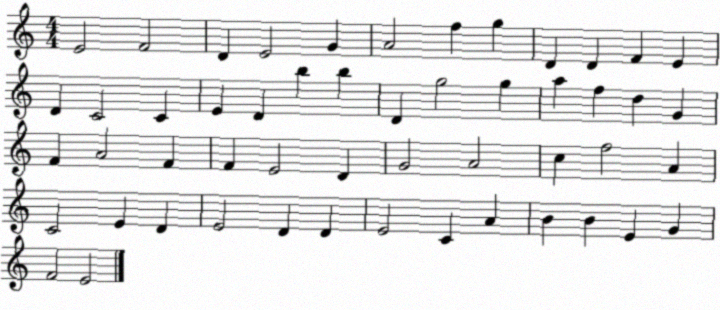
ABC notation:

X:1
T:
M:4/4
L:1/8
K:C
E4 F4 | D2 E4 G2 | A4 f2 g2 | D2 D2 F2 E2 |
D2 C4 C2 | E2 D2 b2 b2 | D2 g4 g2 | a2 f2 d2 G2 |
F2 A4 F2 | F2 E4 D2 | G4 A4 | c2 f4 A2 |
C4 E2 D2 | E4 D2 D2 | E4 C2 A2 | B2 B2 E2 G2 |
F4 E4 |]